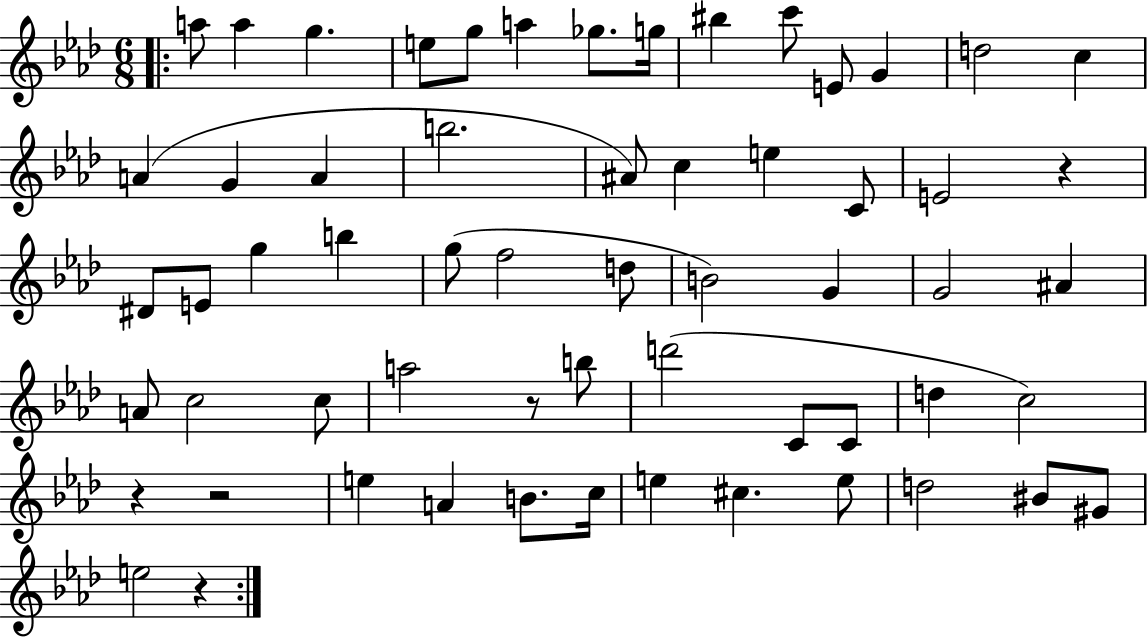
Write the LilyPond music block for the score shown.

{
  \clef treble
  \numericTimeSignature
  \time 6/8
  \key aes \major
  \repeat volta 2 { \bar ".|:" a''8 a''4 g''4. | e''8 g''8 a''4 ges''8. g''16 | bis''4 c'''8 e'8 g'4 | d''2 c''4 | \break a'4( g'4 a'4 | b''2. | ais'8) c''4 e''4 c'8 | e'2 r4 | \break dis'8 e'8 g''4 b''4 | g''8( f''2 d''8 | b'2) g'4 | g'2 ais'4 | \break a'8 c''2 c''8 | a''2 r8 b''8 | d'''2( c'8 c'8 | d''4 c''2) | \break r4 r2 | e''4 a'4 b'8. c''16 | e''4 cis''4. e''8 | d''2 bis'8 gis'8 | \break e''2 r4 | }
}